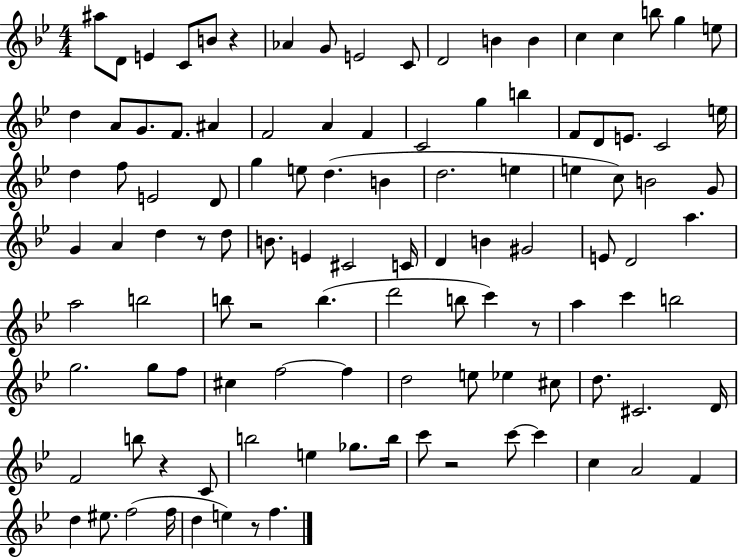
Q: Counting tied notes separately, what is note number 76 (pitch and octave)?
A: F5